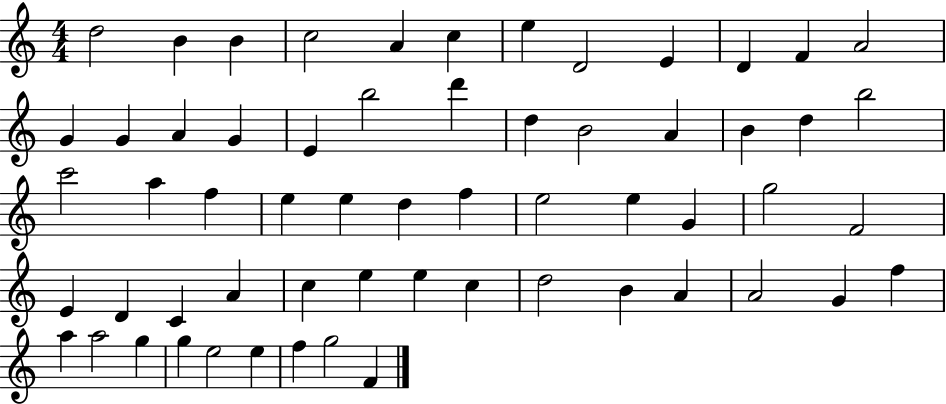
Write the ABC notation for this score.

X:1
T:
M:4/4
L:1/8
K:C
d4 B2 B2 | c4 A2 c2 | e2 D4 E2 | D2 F2 A4 |
G2 G2 A2 G2 | E2 b4 d'2 | d2 B4 A2 | B2 d2 b4 |
c'4 a2 f2 | e2 e2 d2 f2 | e4 e2 G2 | g4 F4 |
E2 D2 C2 A2 | c2 e2 e2 c2 | d4 B2 A2 | A4 G2 f2 |
a2 a4 g2 | g2 e4 e2 | f2 g4 F2 |]